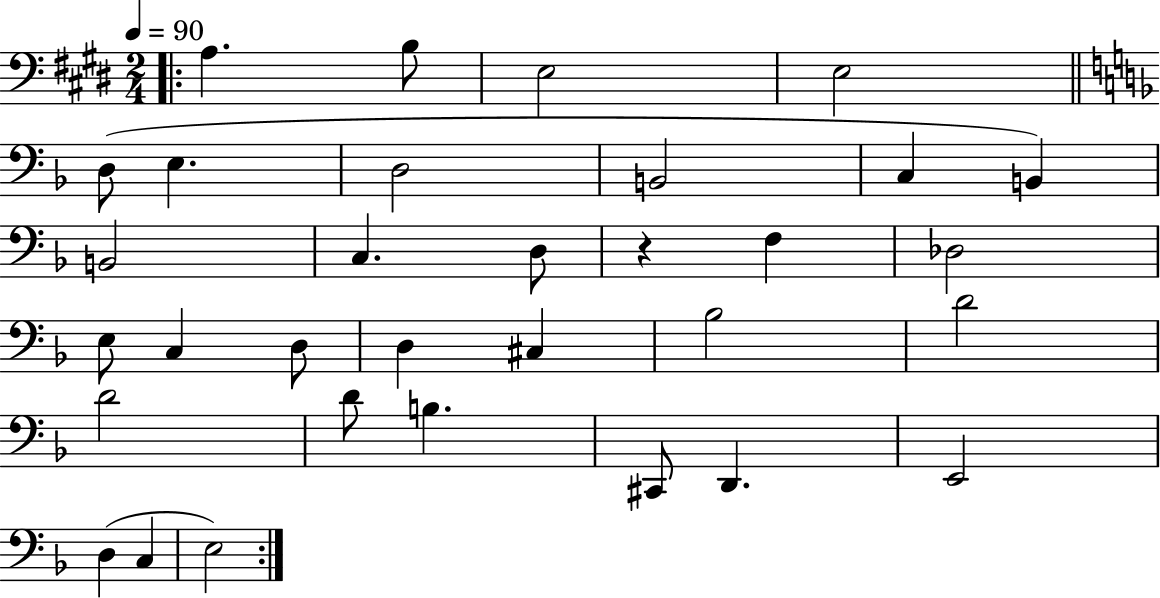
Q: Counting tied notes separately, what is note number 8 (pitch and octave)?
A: B2